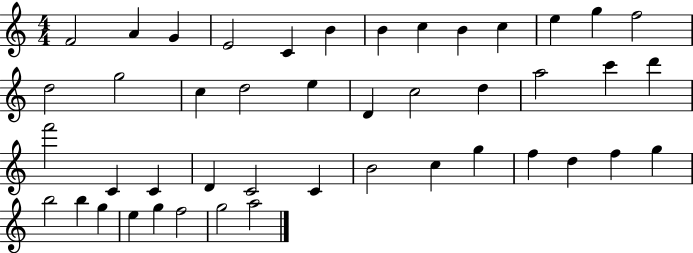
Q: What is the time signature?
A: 4/4